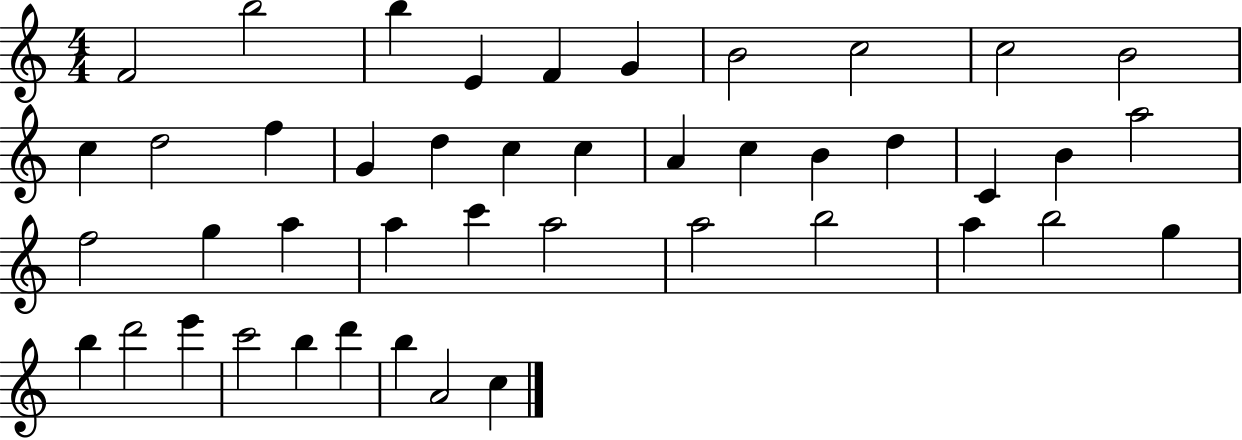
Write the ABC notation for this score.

X:1
T:
M:4/4
L:1/8
K:C
F4 b4 | b2 E2 F2 G2 | B4 c4 | c4 B4 |
c2 d4 f2 | G2 d2 c2 c2 | A2 c2 B2 d2 | C2 B2 a4 |
f4 g2 a2 | a2 c'2 a4 | a4 b4 | a2 b4 g2 |
b2 d'4 e'2 | c'4 b2 d'2 | b2 A4 c2 |]